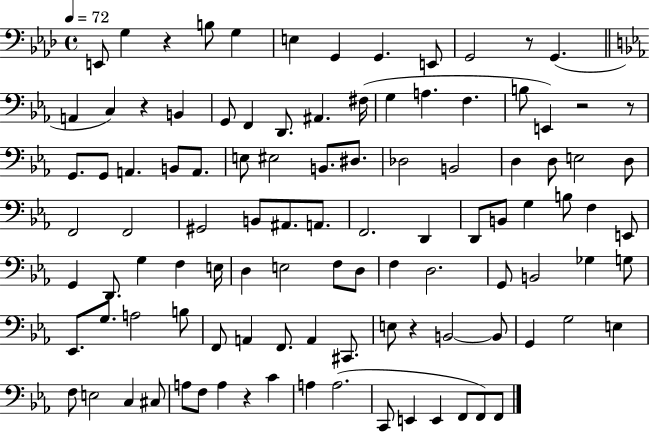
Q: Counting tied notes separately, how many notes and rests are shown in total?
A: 105